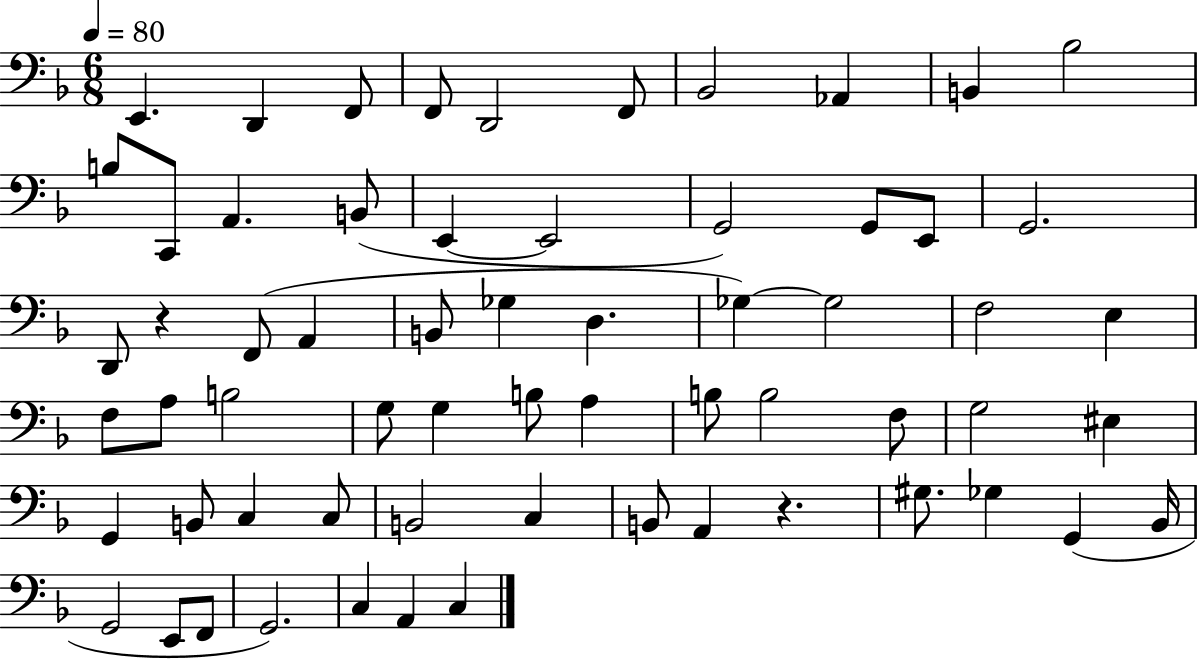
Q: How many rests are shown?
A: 2